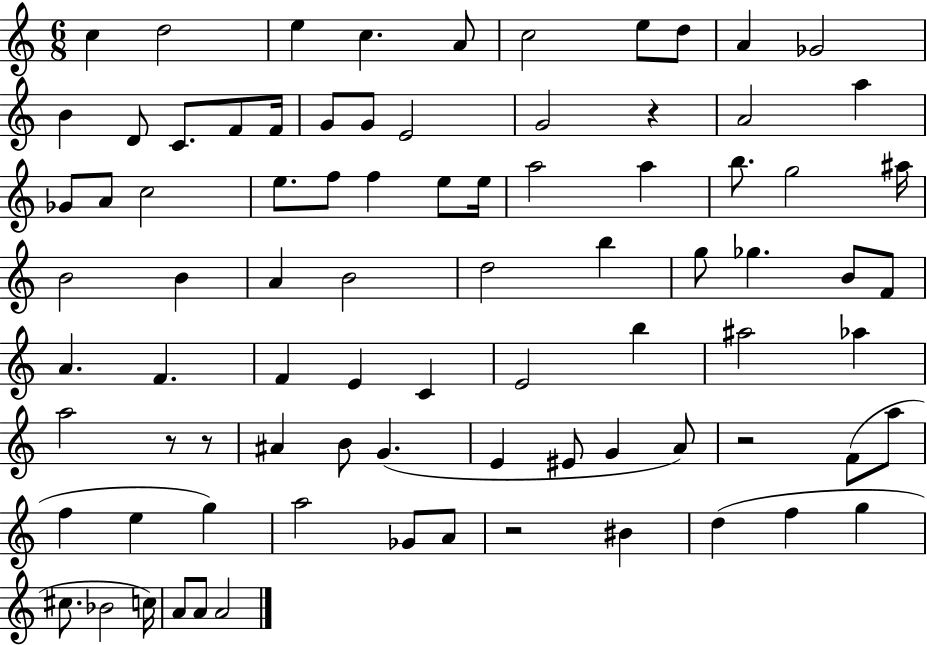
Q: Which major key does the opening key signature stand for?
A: C major